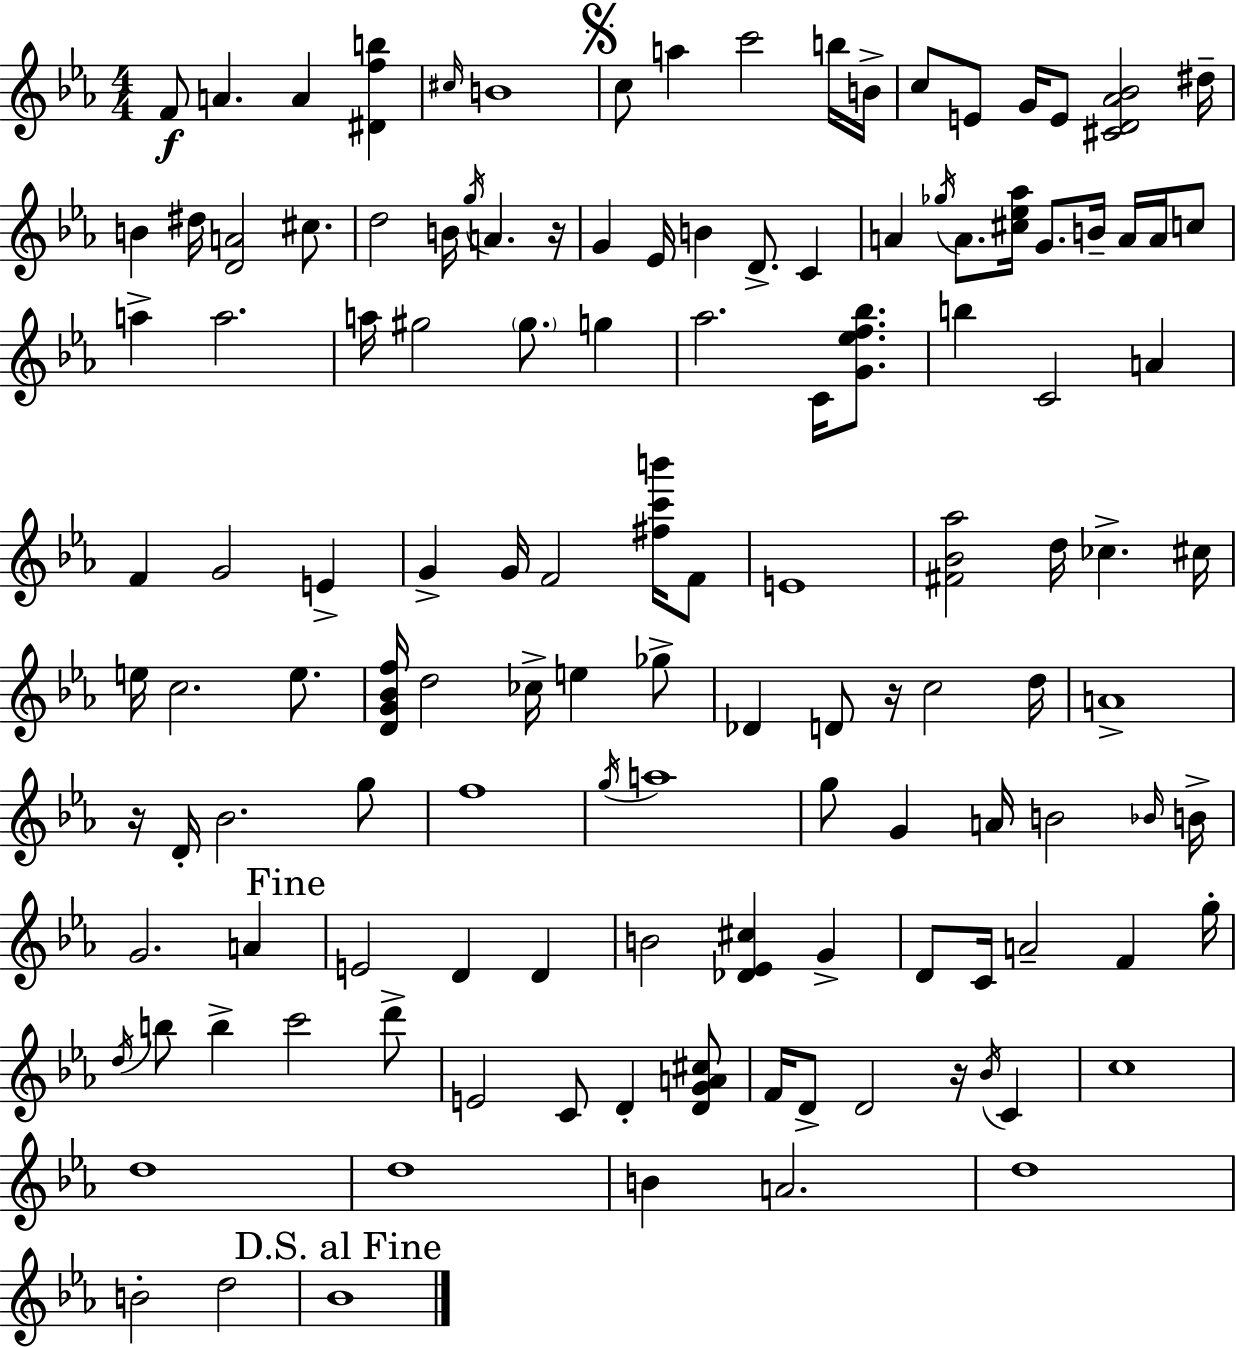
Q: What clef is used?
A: treble